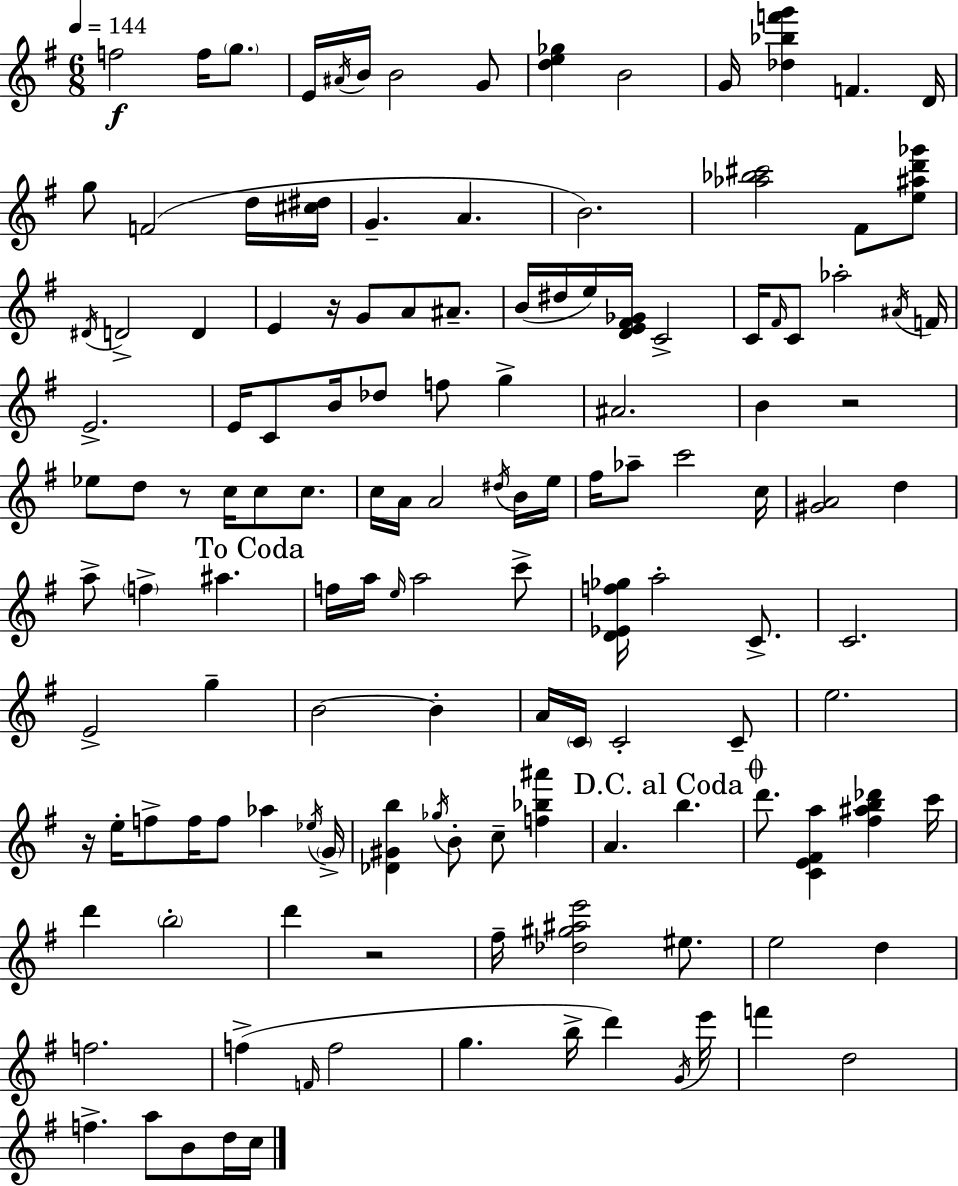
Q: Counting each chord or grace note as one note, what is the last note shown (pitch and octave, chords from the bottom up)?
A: C5